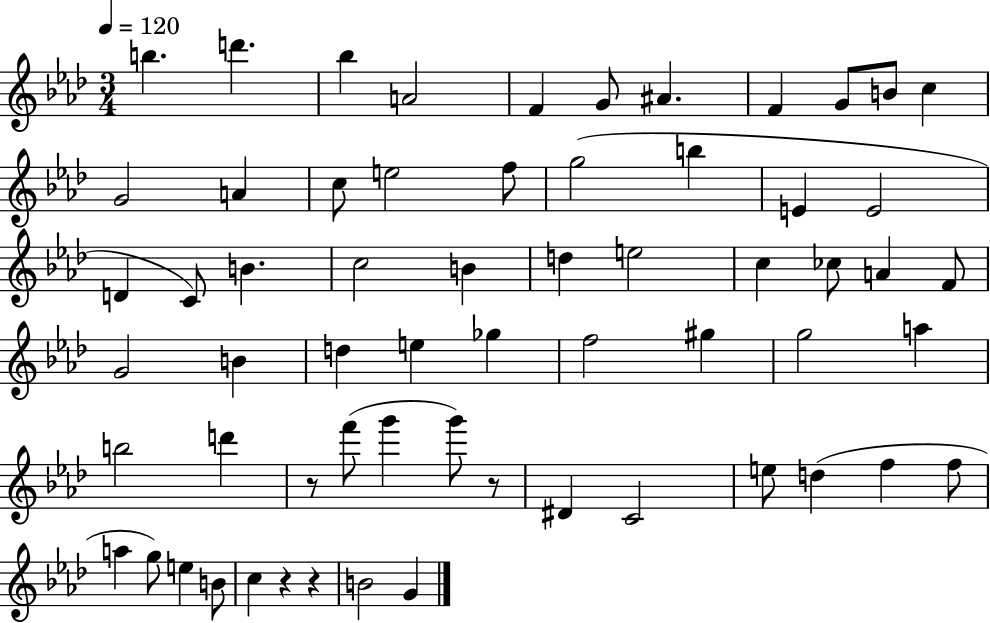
{
  \clef treble
  \numericTimeSignature
  \time 3/4
  \key aes \major
  \tempo 4 = 120
  b''4. d'''4. | bes''4 a'2 | f'4 g'8 ais'4. | f'4 g'8 b'8 c''4 | \break g'2 a'4 | c''8 e''2 f''8 | g''2( b''4 | e'4 e'2 | \break d'4 c'8) b'4. | c''2 b'4 | d''4 e''2 | c''4 ces''8 a'4 f'8 | \break g'2 b'4 | d''4 e''4 ges''4 | f''2 gis''4 | g''2 a''4 | \break b''2 d'''4 | r8 f'''8( g'''4 g'''8) r8 | dis'4 c'2 | e''8 d''4( f''4 f''8 | \break a''4 g''8) e''4 b'8 | c''4 r4 r4 | b'2 g'4 | \bar "|."
}